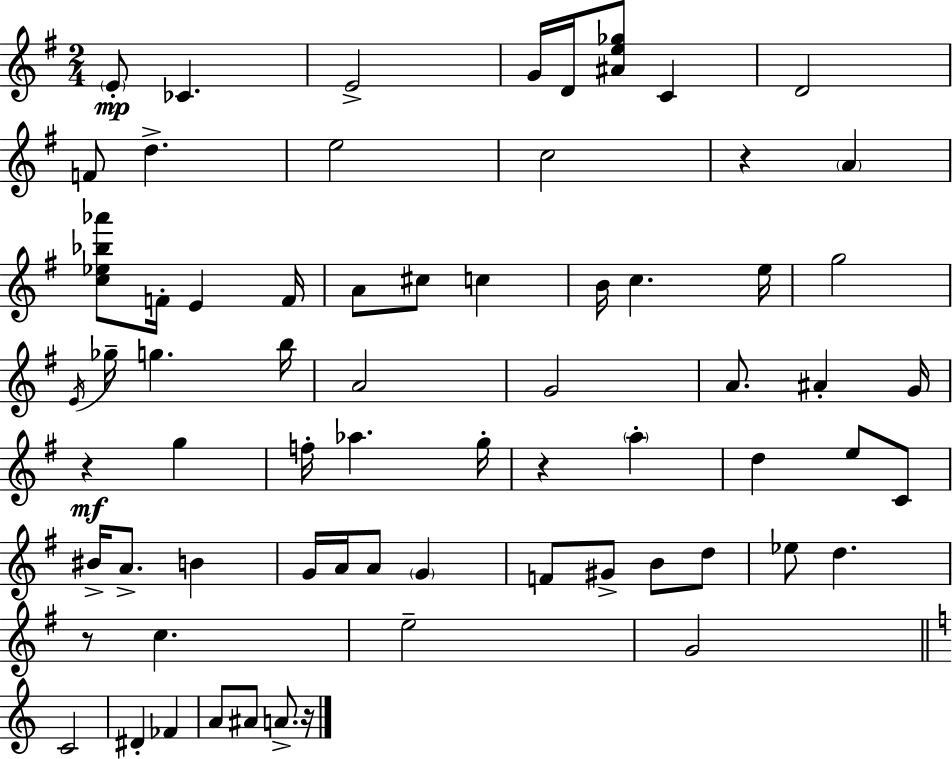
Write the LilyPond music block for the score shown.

{
  \clef treble
  \numericTimeSignature
  \time 2/4
  \key e \minor
  \parenthesize e'8-.\mp ces'4. | e'2-> | g'16 d'16 <ais' e'' ges''>8 c'4 | d'2 | \break f'8 d''4.-> | e''2 | c''2 | r4 \parenthesize a'4 | \break <c'' ees'' bes'' aes'''>8 f'16-. e'4 f'16 | a'8 cis''8 c''4 | b'16 c''4. e''16 | g''2 | \break \acciaccatura { e'16 } ges''16-- g''4. b''16 | a'2 | g'2 | a'8. ais'4-. g'16 | \break r4\mf g''4 | f''16-. aes''4. g''16-. | r4 \parenthesize a''4-. | d''4 e''8 c'8 | \break bis'16-> a'8.-> b'4 | g'16 a'16 a'8 \parenthesize g'4 | f'8 gis'8-> b'8 d''8 | ees''8 d''4. | \break r8 c''4. | e''2-- | g'2 | \bar "||" \break \key c \major c'2 | dis'4-. fes'4 | a'8 ais'8 a'8.-> r16 | \bar "|."
}